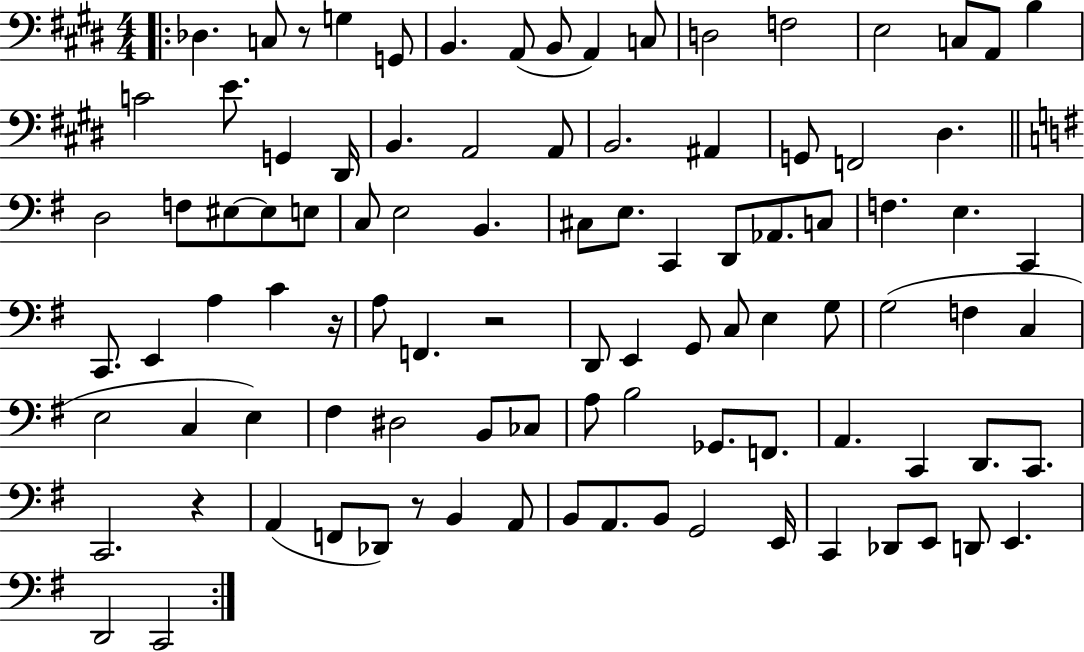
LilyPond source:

{
  \clef bass
  \numericTimeSignature
  \time 4/4
  \key e \major
  \repeat volta 2 { \bar ".|:" des4. c8 r8 g4 g,8 | b,4. a,8( b,8 a,4) c8 | d2 f2 | e2 c8 a,8 b4 | \break c'2 e'8. g,4 dis,16 | b,4. a,2 a,8 | b,2. ais,4 | g,8 f,2 dis4. | \break \bar "||" \break \key g \major d2 f8 eis8~ eis8 e8 | c8 e2 b,4. | cis8 e8. c,4 d,8 aes,8. c8 | f4. e4. c,4 | \break c,8. e,4 a4 c'4 r16 | a8 f,4. r2 | d,8 e,4 g,8 c8 e4 g8 | g2( f4 c4 | \break e2 c4 e4) | fis4 dis2 b,8 ces8 | a8 b2 ges,8. f,8. | a,4. c,4 d,8. c,8. | \break c,2. r4 | a,4( f,8 des,8) r8 b,4 a,8 | b,8 a,8. b,8 g,2 e,16 | c,4 des,8 e,8 d,8 e,4. | \break d,2 c,2 | }
}